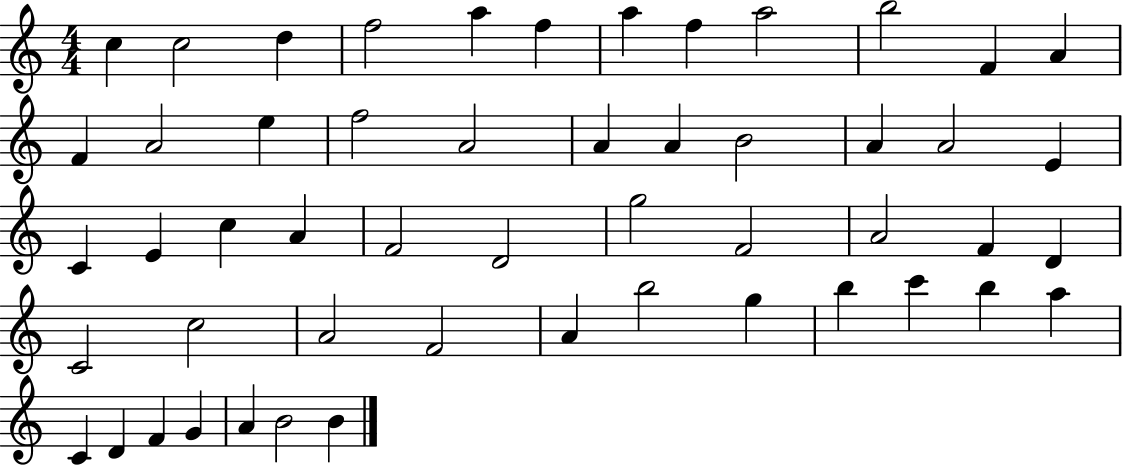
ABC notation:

X:1
T:
M:4/4
L:1/8
K:C
c2 c4 d2 | f4 a2 f2 | a2 f2 a4 | b4 F2 A2 |
F2 A4 e2 | f4 A4 | A2 A2 B4 | A2 A4 E2 |
C2 E2 c2 A2 | F4 D4 | g4 F4 | A4 F2 D2 |
C4 c4 | A4 F4 | A2 b4 g2 | b2 c'2 b2 a2 |
C2 D2 F2 G2 | A2 B4 B2 |]